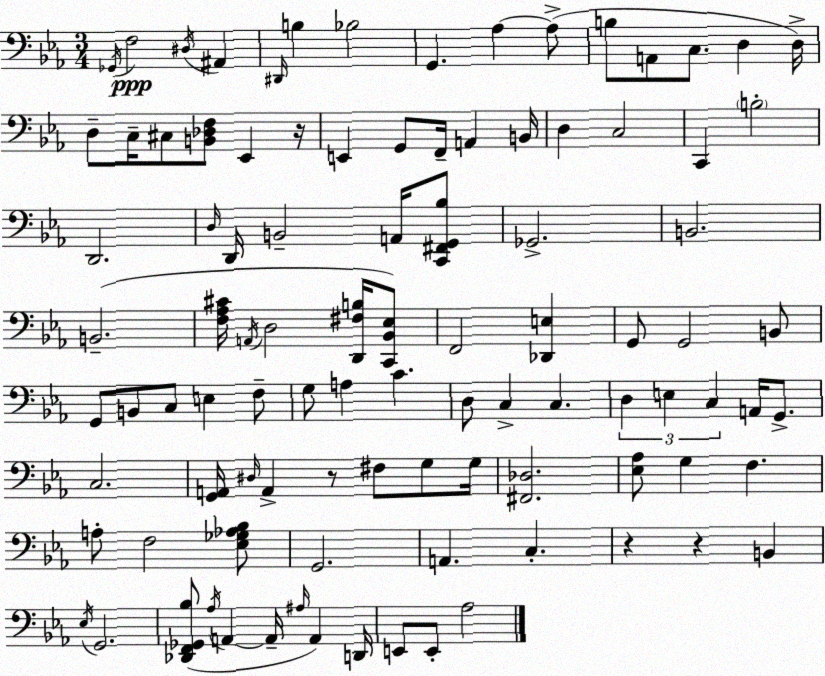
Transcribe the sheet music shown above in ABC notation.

X:1
T:
M:3/4
L:1/8
K:Cm clef=bass
{/_G,,/2} !ppp!F,4 {/^D,/2} ^A,,2 | {^D,,/2} =B,2 _B,4 | G,,3 A,2- (!accent!A, | =B, =A,, C,3/2 D,2 !accent!D,/2) |
!tenuto!D, !tenuto!C,/2 ^C, [=B,,_D,F,] E,,2 z/2 | =E,,2 G,, !tenuto!F,,/2 =A,,2 =B,,/2 | D,2 C,4 | C,,2 .=B,4 |
D,,6 | {D,/2} D,,/2 !tenuto!=B,,4 =A,,/2 [C,,^F,,G,,_B,] | !accent!_G,,6 | =B,,6 |
(!tenuto!=B,,6 | [F,A,^C]/2 {/=A,,/2} D,4 [D,,^F,=B,]/2 [=C,,_B,,E,]) | F,,4 [_D,,=E,]2 | G,, G,,4 =B,, |
G,, =B,, C, =E,2 !tenuto!F, | G, =A,2 C3 | D, !accent!C,2 C,3 | (3D,2 =E,2 C,2 =A,,/2 !accent!G,,3/2 |
C,6 | [G,,=A,,]/2 {^D,/2} !accent!=A,,2 z ^F, G, G,/2 | [^F,,_D,]6 | [E,A,] G,2 F,3 |
.=A, F,4 [E,_G,_A,B,] | G,,6 | =A,,3 .C,3 | z2 z2 =B,,2 |
{/E,/2} G,,6 | ([_D,,F,,_G,,B,] {/A,/2} =A,,2- !tenuto!=A,,/2 {^A,/2} =A,,2) =D,,/2 | =E,, .=E,, A,4 |]